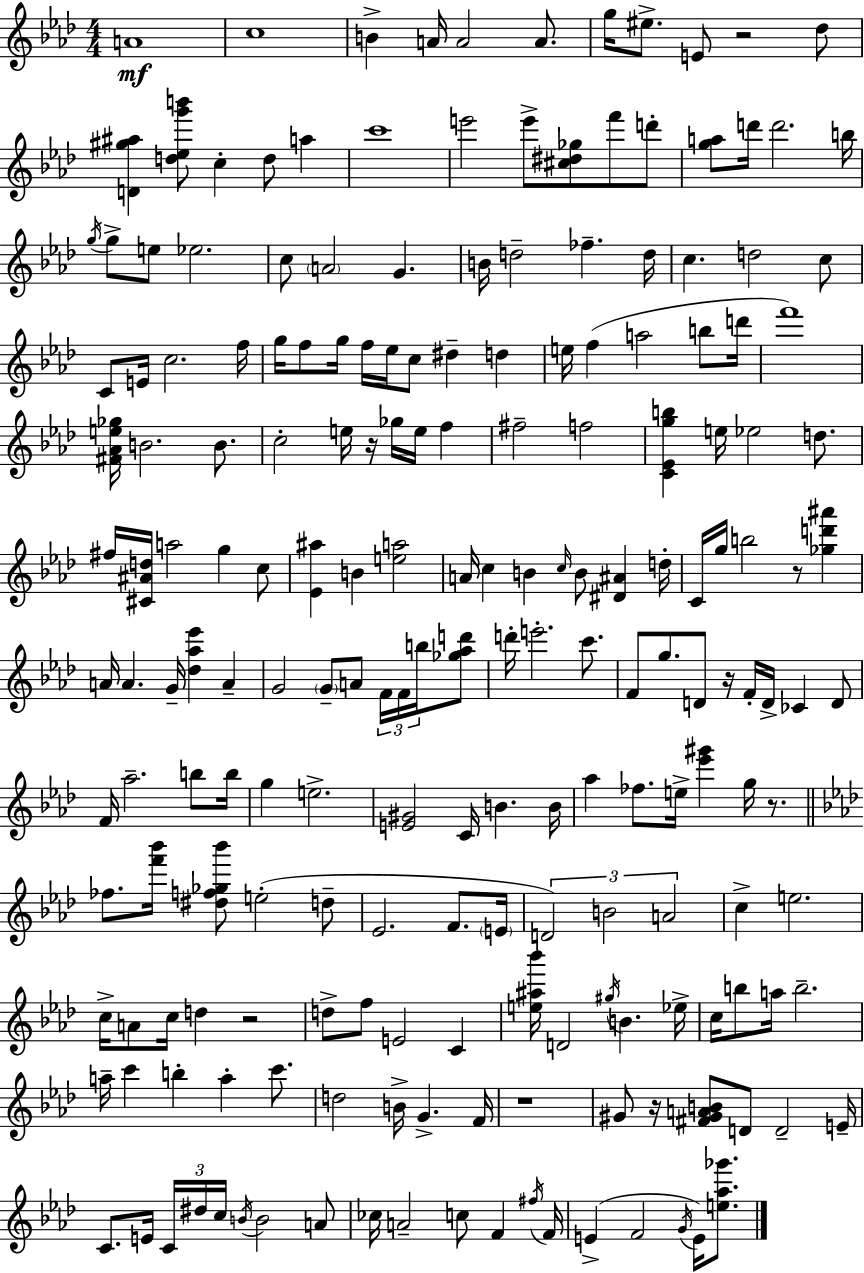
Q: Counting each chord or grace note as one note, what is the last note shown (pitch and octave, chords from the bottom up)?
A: [E5,Ab5,Gb6]